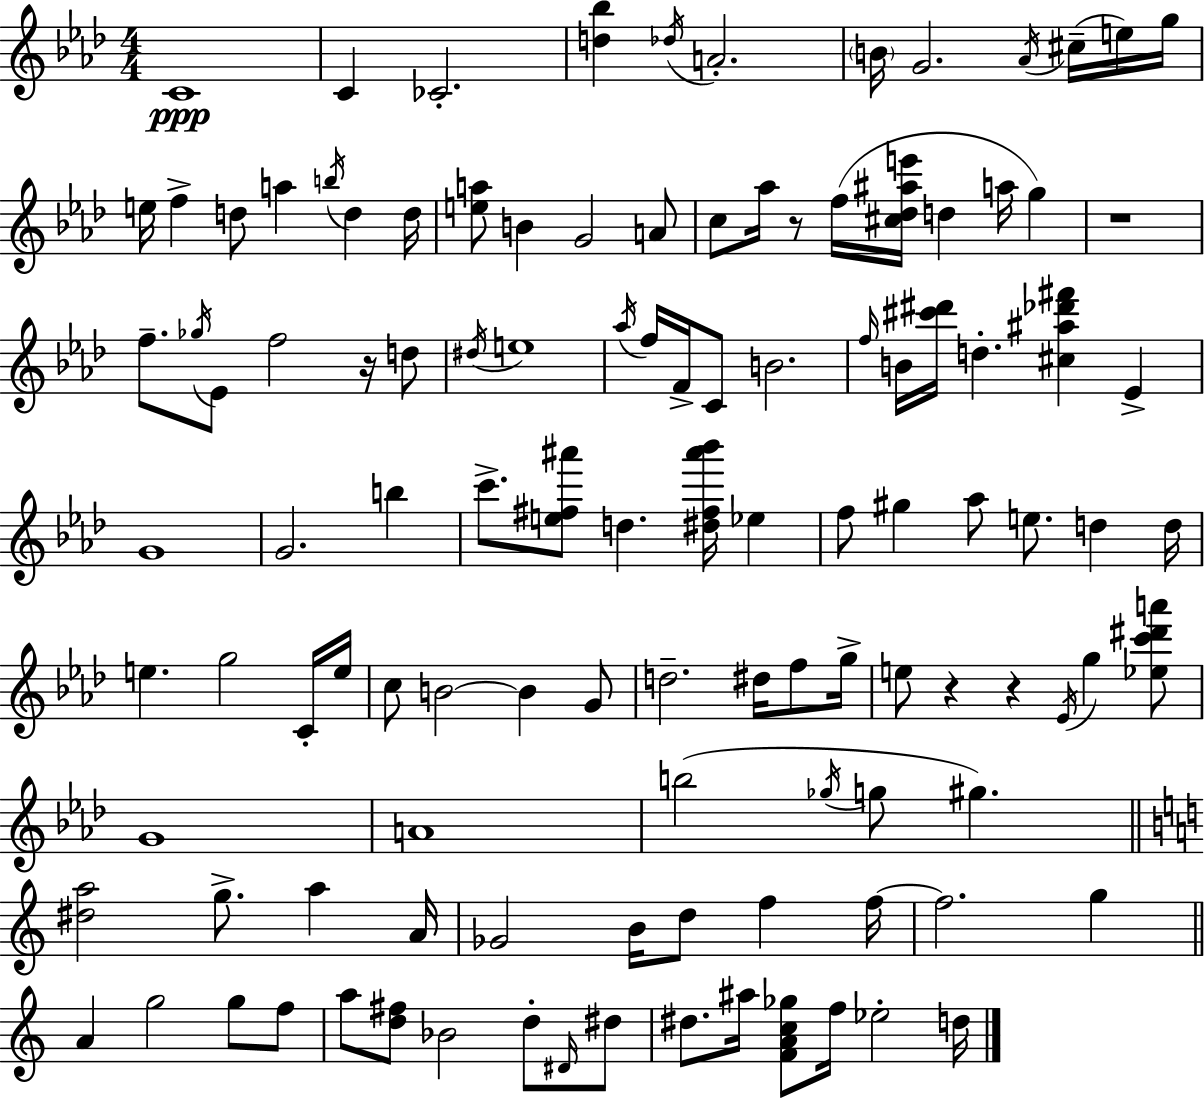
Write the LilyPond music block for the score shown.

{
  \clef treble
  \numericTimeSignature
  \time 4/4
  \key aes \major
  c'1\ppp | c'4 ces'2.-. | <d'' bes''>4 \acciaccatura { des''16 } a'2.-. | \parenthesize b'16 g'2. \acciaccatura { aes'16 }( cis''16-- e''16) g''16 | \break e''16 f''4-> d''8 a''4 \acciaccatura { b''16 } d''4 d''16 | <e'' a''>8 b'4 g'2 a'8 | c''8 aes''16 r8 f''16( <cis'' des'' ais'' e'''>16 d''4 a''16 g''4) | r1 | \break f''8.-- \acciaccatura { ges''16 } ees'8 f''2 r16 d''8 | \acciaccatura { dis''16 } e''1 | \acciaccatura { aes''16 } f''16 f'16-> c'8 b'2. | \grace { f''16 } b'16 <cis''' dis'''>16 d''4.-. <cis'' ais'' des''' fis'''>4 ees'4-> | \break g'1 | g'2. b''4 | c'''8.-> <e'' fis'' ais'''>8 d''4. <dis'' fis'' ais''' bes'''>16 ees''4 | f''8 gis''4 aes''8 e''8. d''4 d''16 | \break e''4. g''2 c'16-. e''16 | c''8 b'2~ b'4 g'8 | d''2.-- dis''16 f''8 g''16-> | e''8 r4 r4 \acciaccatura { ees'16 } g''4 <ees'' c''' dis''' a'''>8 | \break g'1 | a'1 | b''2( \acciaccatura { ges''16 } g''8 gis''4.) | \bar "||" \break \key c \major <dis'' a''>2 g''8.-> a''4 a'16 | ges'2 b'16 d''8 f''4 f''16~ | f''2. g''4 | \bar "||" \break \key a \minor a'4 g''2 g''8 f''8 | a''8 <d'' fis''>8 bes'2 d''8-. \grace { dis'16 } dis''8 | dis''8. ais''16 <f' a' c'' ges''>8 f''16 ees''2-. d''16 | \bar "|."
}